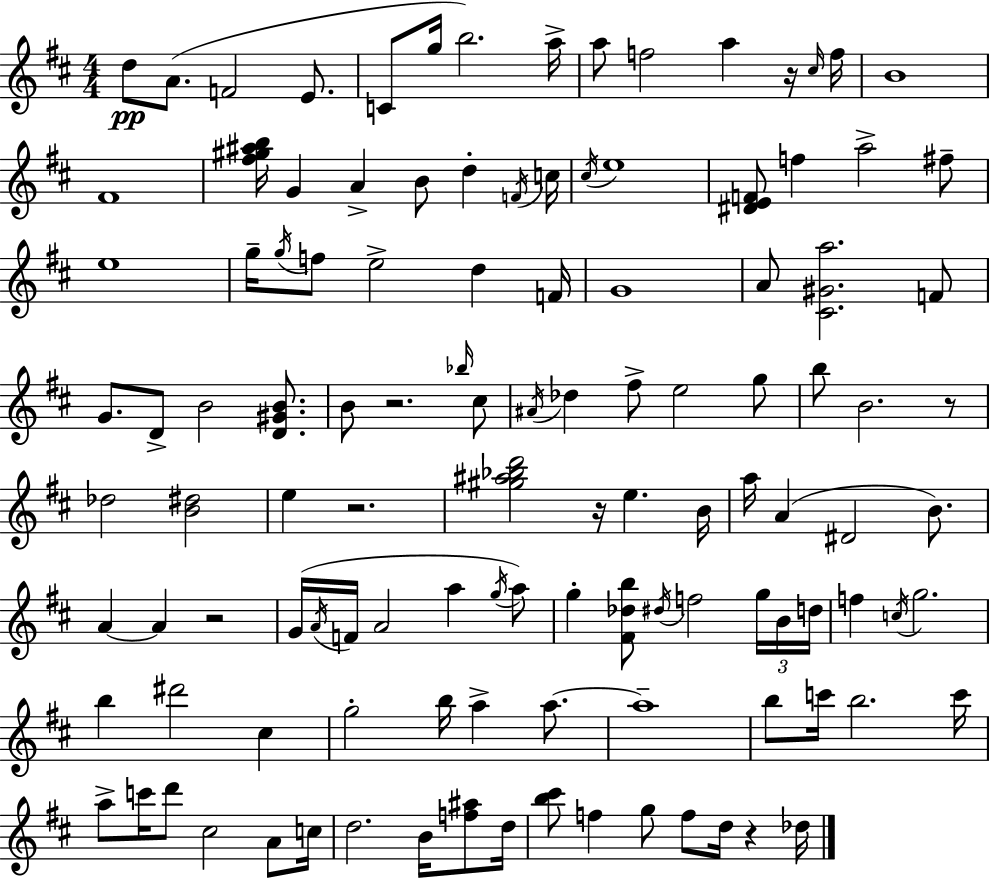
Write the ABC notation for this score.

X:1
T:
M:4/4
L:1/8
K:D
!pp!d (A3/2 =F4 E3/2 | =C g/2 b6) !accent!a/2 | a =f4 a2 z/2 {c/2} =f/2 | B8 |
F8 | [f^g^ab]/2 =G2 !accent!=A2 B .d2 {/=F/2} =c/2 | {/c/2} e8 | [^DE=F] =f2 !accent!a4 !tenuto!^f |
e8 | !tenuto!g/2 {/g/2} =f !accent!e4 d2 =F/2 | G8 | A [C^Ga]6 =F |
G3/2 !accent!D B4 [D^GB]3/2 | B z6 {_b/2} c | {/^A/2} _d2 !accent!f e4 g | b B6 z |
_d4 [B^d]4 | e2 z6 | [^g^a_bd']4 z/2 e3 =B/2 | a/2 (A2 ^D4 B3/2) |
A2- A2 z4 | (G/2 {/A/2} =F/2 A4 a2 {/g/2} a) | .g2 [F_db] {/^d/2} =f4 (3g/2 B/2 =d/2 | =f2 {/=c/2} g6 |
b2 ^d'4 c2 | .g4 b/2 !accent!a2 a3/2- | !tenuto!a8 | b =c'/2 b6 =c'/2 |
!accent!a =c'/2 d' ^c4 A =c/2 | d6 B/2 [=f^a] d/2 | [bc'] =f2 g =f d/2 z2 _d/2 |]